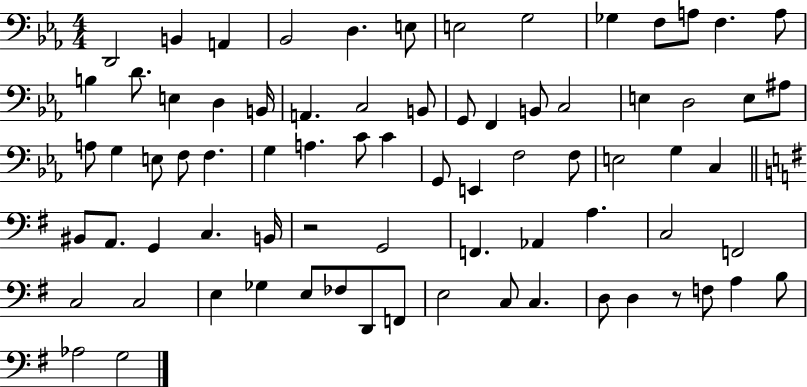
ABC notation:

X:1
T:
M:4/4
L:1/8
K:Eb clef=bass
D,,4 =B,,2 =A,,2 | B,,4 D,3 =E, | =E,4 G,4 | _G,2 F, =A, F,3 =A, |
=B,2 D3/2 =E,2 D,2 =B,,/2 | =A,,3 C,4 =B,, | G,, F,,2 =B,, C,4 | =E,2 D,4 =E, ^A, |
=A, G,2 =E, F, F,3 | G,2 =A,3 C C2 | G,, =E,,2 F,4 F, | =E,4 G,2 C,2 ||
K:G clef=bass
^B,, A,,3/2 G,,2 C,3 =B,,/2 | z4 G,,4 | =F,,3 _A,,2 =A,3 | C,4 =F,,4 |
C,4 C,4 | E,2 _G,2 E, _F, D,, =F,, | E,4 C, C,3 | D, D,2 z =F, A,2 B, |
_A,4 G,4 |]